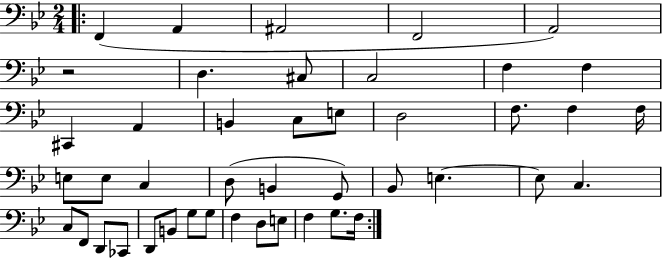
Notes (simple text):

F2/q A2/q A#2/h F2/h A2/h R/h D3/q. C#3/e C3/h F3/q F3/q C#2/q A2/q B2/q C3/e E3/e D3/h F3/e. F3/q F3/s E3/e E3/e C3/q D3/e B2/q G2/e Bb2/e E3/q. E3/e C3/q. C3/e F2/e D2/e Cb2/e D2/e B2/e G3/e G3/e F3/q D3/e E3/e F3/q G3/e. F3/s